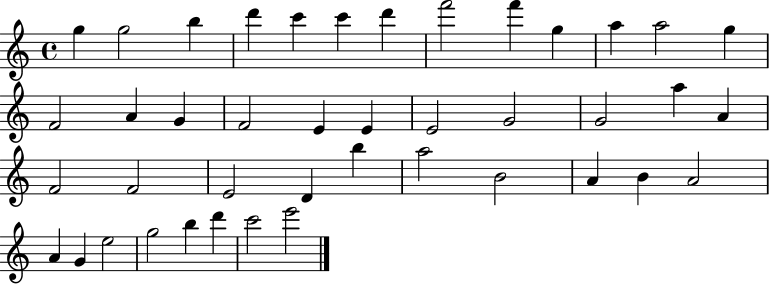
X:1
T:
M:C
L:1/8
K:C
g2 g4 b2 | d'2 c'2 c'2 d'2 | f'4 f'2 g2 | a2 a4 g2 |
F4 A2 G2 | F4 E2 E2 | E4 G4 | G4 a2 A2 |
F4 F4 | E4 D2 b2 | a4 B4 | A2 B2 A4 |
A2 G2 e4 | g4 b2 d'2 | c'4 e'4 |]